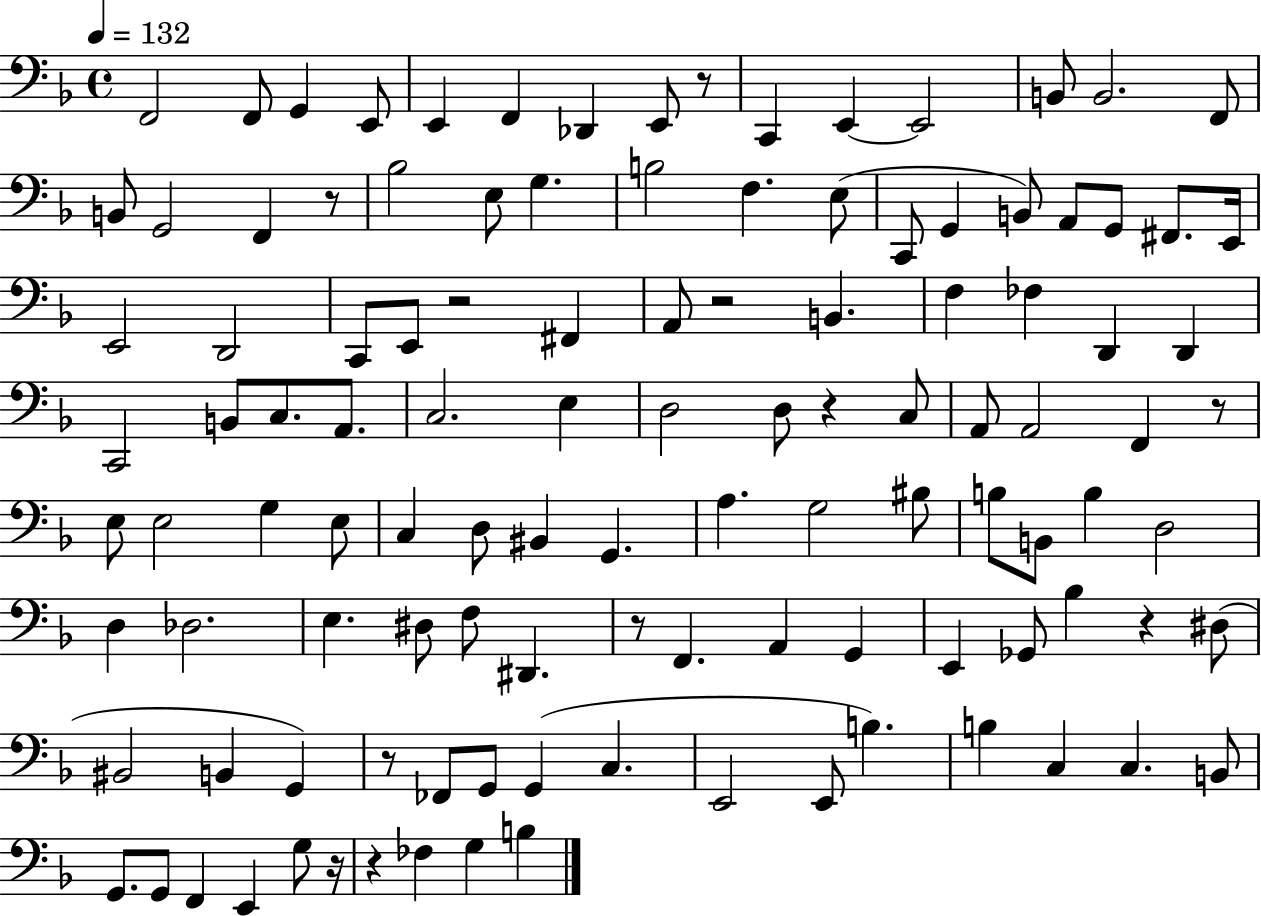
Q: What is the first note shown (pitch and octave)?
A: F2